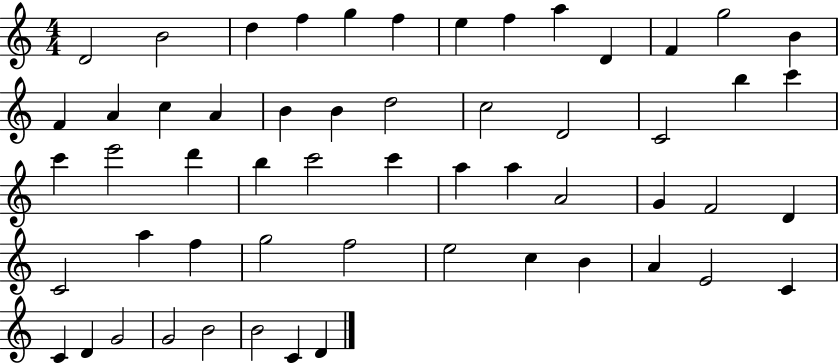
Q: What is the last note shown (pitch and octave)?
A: D4